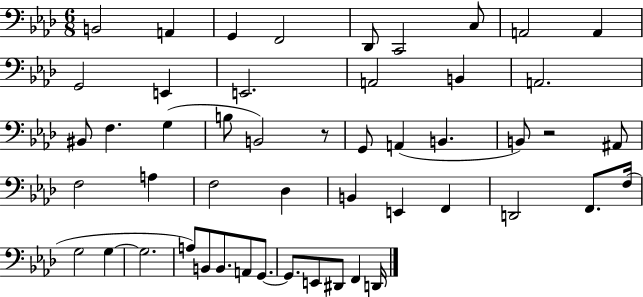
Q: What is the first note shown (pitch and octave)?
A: B2